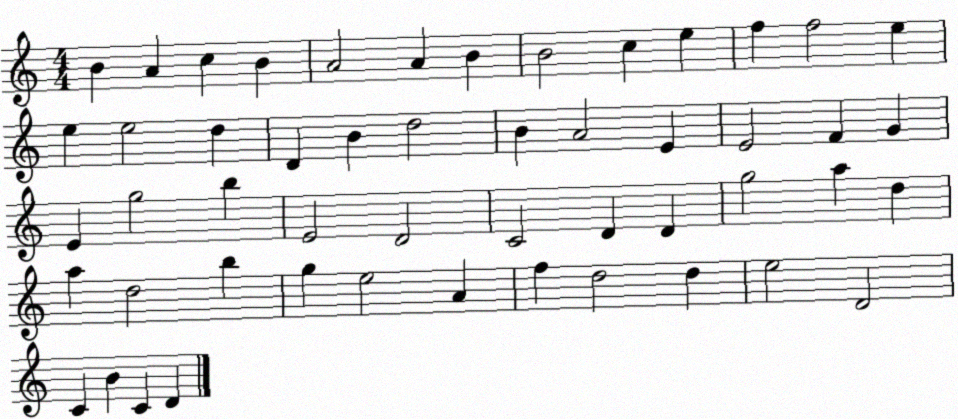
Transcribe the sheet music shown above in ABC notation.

X:1
T:
M:4/4
L:1/8
K:C
B2 A2 c2 B2 | A4 A2 B2 | B4 c2 e2 | f2 f4 e2 |
e2 e4 d2 | D2 B2 d4 | B2 A4 E2 | E4 F2 G2 |
E2 g4 b2 | E4 D4 | C4 D2 D2 | g4 a2 d2 |
a2 d4 b2 | g2 e4 A2 | f2 d4 d2 | e4 D4 |
C2 B2 C2 D2 |]